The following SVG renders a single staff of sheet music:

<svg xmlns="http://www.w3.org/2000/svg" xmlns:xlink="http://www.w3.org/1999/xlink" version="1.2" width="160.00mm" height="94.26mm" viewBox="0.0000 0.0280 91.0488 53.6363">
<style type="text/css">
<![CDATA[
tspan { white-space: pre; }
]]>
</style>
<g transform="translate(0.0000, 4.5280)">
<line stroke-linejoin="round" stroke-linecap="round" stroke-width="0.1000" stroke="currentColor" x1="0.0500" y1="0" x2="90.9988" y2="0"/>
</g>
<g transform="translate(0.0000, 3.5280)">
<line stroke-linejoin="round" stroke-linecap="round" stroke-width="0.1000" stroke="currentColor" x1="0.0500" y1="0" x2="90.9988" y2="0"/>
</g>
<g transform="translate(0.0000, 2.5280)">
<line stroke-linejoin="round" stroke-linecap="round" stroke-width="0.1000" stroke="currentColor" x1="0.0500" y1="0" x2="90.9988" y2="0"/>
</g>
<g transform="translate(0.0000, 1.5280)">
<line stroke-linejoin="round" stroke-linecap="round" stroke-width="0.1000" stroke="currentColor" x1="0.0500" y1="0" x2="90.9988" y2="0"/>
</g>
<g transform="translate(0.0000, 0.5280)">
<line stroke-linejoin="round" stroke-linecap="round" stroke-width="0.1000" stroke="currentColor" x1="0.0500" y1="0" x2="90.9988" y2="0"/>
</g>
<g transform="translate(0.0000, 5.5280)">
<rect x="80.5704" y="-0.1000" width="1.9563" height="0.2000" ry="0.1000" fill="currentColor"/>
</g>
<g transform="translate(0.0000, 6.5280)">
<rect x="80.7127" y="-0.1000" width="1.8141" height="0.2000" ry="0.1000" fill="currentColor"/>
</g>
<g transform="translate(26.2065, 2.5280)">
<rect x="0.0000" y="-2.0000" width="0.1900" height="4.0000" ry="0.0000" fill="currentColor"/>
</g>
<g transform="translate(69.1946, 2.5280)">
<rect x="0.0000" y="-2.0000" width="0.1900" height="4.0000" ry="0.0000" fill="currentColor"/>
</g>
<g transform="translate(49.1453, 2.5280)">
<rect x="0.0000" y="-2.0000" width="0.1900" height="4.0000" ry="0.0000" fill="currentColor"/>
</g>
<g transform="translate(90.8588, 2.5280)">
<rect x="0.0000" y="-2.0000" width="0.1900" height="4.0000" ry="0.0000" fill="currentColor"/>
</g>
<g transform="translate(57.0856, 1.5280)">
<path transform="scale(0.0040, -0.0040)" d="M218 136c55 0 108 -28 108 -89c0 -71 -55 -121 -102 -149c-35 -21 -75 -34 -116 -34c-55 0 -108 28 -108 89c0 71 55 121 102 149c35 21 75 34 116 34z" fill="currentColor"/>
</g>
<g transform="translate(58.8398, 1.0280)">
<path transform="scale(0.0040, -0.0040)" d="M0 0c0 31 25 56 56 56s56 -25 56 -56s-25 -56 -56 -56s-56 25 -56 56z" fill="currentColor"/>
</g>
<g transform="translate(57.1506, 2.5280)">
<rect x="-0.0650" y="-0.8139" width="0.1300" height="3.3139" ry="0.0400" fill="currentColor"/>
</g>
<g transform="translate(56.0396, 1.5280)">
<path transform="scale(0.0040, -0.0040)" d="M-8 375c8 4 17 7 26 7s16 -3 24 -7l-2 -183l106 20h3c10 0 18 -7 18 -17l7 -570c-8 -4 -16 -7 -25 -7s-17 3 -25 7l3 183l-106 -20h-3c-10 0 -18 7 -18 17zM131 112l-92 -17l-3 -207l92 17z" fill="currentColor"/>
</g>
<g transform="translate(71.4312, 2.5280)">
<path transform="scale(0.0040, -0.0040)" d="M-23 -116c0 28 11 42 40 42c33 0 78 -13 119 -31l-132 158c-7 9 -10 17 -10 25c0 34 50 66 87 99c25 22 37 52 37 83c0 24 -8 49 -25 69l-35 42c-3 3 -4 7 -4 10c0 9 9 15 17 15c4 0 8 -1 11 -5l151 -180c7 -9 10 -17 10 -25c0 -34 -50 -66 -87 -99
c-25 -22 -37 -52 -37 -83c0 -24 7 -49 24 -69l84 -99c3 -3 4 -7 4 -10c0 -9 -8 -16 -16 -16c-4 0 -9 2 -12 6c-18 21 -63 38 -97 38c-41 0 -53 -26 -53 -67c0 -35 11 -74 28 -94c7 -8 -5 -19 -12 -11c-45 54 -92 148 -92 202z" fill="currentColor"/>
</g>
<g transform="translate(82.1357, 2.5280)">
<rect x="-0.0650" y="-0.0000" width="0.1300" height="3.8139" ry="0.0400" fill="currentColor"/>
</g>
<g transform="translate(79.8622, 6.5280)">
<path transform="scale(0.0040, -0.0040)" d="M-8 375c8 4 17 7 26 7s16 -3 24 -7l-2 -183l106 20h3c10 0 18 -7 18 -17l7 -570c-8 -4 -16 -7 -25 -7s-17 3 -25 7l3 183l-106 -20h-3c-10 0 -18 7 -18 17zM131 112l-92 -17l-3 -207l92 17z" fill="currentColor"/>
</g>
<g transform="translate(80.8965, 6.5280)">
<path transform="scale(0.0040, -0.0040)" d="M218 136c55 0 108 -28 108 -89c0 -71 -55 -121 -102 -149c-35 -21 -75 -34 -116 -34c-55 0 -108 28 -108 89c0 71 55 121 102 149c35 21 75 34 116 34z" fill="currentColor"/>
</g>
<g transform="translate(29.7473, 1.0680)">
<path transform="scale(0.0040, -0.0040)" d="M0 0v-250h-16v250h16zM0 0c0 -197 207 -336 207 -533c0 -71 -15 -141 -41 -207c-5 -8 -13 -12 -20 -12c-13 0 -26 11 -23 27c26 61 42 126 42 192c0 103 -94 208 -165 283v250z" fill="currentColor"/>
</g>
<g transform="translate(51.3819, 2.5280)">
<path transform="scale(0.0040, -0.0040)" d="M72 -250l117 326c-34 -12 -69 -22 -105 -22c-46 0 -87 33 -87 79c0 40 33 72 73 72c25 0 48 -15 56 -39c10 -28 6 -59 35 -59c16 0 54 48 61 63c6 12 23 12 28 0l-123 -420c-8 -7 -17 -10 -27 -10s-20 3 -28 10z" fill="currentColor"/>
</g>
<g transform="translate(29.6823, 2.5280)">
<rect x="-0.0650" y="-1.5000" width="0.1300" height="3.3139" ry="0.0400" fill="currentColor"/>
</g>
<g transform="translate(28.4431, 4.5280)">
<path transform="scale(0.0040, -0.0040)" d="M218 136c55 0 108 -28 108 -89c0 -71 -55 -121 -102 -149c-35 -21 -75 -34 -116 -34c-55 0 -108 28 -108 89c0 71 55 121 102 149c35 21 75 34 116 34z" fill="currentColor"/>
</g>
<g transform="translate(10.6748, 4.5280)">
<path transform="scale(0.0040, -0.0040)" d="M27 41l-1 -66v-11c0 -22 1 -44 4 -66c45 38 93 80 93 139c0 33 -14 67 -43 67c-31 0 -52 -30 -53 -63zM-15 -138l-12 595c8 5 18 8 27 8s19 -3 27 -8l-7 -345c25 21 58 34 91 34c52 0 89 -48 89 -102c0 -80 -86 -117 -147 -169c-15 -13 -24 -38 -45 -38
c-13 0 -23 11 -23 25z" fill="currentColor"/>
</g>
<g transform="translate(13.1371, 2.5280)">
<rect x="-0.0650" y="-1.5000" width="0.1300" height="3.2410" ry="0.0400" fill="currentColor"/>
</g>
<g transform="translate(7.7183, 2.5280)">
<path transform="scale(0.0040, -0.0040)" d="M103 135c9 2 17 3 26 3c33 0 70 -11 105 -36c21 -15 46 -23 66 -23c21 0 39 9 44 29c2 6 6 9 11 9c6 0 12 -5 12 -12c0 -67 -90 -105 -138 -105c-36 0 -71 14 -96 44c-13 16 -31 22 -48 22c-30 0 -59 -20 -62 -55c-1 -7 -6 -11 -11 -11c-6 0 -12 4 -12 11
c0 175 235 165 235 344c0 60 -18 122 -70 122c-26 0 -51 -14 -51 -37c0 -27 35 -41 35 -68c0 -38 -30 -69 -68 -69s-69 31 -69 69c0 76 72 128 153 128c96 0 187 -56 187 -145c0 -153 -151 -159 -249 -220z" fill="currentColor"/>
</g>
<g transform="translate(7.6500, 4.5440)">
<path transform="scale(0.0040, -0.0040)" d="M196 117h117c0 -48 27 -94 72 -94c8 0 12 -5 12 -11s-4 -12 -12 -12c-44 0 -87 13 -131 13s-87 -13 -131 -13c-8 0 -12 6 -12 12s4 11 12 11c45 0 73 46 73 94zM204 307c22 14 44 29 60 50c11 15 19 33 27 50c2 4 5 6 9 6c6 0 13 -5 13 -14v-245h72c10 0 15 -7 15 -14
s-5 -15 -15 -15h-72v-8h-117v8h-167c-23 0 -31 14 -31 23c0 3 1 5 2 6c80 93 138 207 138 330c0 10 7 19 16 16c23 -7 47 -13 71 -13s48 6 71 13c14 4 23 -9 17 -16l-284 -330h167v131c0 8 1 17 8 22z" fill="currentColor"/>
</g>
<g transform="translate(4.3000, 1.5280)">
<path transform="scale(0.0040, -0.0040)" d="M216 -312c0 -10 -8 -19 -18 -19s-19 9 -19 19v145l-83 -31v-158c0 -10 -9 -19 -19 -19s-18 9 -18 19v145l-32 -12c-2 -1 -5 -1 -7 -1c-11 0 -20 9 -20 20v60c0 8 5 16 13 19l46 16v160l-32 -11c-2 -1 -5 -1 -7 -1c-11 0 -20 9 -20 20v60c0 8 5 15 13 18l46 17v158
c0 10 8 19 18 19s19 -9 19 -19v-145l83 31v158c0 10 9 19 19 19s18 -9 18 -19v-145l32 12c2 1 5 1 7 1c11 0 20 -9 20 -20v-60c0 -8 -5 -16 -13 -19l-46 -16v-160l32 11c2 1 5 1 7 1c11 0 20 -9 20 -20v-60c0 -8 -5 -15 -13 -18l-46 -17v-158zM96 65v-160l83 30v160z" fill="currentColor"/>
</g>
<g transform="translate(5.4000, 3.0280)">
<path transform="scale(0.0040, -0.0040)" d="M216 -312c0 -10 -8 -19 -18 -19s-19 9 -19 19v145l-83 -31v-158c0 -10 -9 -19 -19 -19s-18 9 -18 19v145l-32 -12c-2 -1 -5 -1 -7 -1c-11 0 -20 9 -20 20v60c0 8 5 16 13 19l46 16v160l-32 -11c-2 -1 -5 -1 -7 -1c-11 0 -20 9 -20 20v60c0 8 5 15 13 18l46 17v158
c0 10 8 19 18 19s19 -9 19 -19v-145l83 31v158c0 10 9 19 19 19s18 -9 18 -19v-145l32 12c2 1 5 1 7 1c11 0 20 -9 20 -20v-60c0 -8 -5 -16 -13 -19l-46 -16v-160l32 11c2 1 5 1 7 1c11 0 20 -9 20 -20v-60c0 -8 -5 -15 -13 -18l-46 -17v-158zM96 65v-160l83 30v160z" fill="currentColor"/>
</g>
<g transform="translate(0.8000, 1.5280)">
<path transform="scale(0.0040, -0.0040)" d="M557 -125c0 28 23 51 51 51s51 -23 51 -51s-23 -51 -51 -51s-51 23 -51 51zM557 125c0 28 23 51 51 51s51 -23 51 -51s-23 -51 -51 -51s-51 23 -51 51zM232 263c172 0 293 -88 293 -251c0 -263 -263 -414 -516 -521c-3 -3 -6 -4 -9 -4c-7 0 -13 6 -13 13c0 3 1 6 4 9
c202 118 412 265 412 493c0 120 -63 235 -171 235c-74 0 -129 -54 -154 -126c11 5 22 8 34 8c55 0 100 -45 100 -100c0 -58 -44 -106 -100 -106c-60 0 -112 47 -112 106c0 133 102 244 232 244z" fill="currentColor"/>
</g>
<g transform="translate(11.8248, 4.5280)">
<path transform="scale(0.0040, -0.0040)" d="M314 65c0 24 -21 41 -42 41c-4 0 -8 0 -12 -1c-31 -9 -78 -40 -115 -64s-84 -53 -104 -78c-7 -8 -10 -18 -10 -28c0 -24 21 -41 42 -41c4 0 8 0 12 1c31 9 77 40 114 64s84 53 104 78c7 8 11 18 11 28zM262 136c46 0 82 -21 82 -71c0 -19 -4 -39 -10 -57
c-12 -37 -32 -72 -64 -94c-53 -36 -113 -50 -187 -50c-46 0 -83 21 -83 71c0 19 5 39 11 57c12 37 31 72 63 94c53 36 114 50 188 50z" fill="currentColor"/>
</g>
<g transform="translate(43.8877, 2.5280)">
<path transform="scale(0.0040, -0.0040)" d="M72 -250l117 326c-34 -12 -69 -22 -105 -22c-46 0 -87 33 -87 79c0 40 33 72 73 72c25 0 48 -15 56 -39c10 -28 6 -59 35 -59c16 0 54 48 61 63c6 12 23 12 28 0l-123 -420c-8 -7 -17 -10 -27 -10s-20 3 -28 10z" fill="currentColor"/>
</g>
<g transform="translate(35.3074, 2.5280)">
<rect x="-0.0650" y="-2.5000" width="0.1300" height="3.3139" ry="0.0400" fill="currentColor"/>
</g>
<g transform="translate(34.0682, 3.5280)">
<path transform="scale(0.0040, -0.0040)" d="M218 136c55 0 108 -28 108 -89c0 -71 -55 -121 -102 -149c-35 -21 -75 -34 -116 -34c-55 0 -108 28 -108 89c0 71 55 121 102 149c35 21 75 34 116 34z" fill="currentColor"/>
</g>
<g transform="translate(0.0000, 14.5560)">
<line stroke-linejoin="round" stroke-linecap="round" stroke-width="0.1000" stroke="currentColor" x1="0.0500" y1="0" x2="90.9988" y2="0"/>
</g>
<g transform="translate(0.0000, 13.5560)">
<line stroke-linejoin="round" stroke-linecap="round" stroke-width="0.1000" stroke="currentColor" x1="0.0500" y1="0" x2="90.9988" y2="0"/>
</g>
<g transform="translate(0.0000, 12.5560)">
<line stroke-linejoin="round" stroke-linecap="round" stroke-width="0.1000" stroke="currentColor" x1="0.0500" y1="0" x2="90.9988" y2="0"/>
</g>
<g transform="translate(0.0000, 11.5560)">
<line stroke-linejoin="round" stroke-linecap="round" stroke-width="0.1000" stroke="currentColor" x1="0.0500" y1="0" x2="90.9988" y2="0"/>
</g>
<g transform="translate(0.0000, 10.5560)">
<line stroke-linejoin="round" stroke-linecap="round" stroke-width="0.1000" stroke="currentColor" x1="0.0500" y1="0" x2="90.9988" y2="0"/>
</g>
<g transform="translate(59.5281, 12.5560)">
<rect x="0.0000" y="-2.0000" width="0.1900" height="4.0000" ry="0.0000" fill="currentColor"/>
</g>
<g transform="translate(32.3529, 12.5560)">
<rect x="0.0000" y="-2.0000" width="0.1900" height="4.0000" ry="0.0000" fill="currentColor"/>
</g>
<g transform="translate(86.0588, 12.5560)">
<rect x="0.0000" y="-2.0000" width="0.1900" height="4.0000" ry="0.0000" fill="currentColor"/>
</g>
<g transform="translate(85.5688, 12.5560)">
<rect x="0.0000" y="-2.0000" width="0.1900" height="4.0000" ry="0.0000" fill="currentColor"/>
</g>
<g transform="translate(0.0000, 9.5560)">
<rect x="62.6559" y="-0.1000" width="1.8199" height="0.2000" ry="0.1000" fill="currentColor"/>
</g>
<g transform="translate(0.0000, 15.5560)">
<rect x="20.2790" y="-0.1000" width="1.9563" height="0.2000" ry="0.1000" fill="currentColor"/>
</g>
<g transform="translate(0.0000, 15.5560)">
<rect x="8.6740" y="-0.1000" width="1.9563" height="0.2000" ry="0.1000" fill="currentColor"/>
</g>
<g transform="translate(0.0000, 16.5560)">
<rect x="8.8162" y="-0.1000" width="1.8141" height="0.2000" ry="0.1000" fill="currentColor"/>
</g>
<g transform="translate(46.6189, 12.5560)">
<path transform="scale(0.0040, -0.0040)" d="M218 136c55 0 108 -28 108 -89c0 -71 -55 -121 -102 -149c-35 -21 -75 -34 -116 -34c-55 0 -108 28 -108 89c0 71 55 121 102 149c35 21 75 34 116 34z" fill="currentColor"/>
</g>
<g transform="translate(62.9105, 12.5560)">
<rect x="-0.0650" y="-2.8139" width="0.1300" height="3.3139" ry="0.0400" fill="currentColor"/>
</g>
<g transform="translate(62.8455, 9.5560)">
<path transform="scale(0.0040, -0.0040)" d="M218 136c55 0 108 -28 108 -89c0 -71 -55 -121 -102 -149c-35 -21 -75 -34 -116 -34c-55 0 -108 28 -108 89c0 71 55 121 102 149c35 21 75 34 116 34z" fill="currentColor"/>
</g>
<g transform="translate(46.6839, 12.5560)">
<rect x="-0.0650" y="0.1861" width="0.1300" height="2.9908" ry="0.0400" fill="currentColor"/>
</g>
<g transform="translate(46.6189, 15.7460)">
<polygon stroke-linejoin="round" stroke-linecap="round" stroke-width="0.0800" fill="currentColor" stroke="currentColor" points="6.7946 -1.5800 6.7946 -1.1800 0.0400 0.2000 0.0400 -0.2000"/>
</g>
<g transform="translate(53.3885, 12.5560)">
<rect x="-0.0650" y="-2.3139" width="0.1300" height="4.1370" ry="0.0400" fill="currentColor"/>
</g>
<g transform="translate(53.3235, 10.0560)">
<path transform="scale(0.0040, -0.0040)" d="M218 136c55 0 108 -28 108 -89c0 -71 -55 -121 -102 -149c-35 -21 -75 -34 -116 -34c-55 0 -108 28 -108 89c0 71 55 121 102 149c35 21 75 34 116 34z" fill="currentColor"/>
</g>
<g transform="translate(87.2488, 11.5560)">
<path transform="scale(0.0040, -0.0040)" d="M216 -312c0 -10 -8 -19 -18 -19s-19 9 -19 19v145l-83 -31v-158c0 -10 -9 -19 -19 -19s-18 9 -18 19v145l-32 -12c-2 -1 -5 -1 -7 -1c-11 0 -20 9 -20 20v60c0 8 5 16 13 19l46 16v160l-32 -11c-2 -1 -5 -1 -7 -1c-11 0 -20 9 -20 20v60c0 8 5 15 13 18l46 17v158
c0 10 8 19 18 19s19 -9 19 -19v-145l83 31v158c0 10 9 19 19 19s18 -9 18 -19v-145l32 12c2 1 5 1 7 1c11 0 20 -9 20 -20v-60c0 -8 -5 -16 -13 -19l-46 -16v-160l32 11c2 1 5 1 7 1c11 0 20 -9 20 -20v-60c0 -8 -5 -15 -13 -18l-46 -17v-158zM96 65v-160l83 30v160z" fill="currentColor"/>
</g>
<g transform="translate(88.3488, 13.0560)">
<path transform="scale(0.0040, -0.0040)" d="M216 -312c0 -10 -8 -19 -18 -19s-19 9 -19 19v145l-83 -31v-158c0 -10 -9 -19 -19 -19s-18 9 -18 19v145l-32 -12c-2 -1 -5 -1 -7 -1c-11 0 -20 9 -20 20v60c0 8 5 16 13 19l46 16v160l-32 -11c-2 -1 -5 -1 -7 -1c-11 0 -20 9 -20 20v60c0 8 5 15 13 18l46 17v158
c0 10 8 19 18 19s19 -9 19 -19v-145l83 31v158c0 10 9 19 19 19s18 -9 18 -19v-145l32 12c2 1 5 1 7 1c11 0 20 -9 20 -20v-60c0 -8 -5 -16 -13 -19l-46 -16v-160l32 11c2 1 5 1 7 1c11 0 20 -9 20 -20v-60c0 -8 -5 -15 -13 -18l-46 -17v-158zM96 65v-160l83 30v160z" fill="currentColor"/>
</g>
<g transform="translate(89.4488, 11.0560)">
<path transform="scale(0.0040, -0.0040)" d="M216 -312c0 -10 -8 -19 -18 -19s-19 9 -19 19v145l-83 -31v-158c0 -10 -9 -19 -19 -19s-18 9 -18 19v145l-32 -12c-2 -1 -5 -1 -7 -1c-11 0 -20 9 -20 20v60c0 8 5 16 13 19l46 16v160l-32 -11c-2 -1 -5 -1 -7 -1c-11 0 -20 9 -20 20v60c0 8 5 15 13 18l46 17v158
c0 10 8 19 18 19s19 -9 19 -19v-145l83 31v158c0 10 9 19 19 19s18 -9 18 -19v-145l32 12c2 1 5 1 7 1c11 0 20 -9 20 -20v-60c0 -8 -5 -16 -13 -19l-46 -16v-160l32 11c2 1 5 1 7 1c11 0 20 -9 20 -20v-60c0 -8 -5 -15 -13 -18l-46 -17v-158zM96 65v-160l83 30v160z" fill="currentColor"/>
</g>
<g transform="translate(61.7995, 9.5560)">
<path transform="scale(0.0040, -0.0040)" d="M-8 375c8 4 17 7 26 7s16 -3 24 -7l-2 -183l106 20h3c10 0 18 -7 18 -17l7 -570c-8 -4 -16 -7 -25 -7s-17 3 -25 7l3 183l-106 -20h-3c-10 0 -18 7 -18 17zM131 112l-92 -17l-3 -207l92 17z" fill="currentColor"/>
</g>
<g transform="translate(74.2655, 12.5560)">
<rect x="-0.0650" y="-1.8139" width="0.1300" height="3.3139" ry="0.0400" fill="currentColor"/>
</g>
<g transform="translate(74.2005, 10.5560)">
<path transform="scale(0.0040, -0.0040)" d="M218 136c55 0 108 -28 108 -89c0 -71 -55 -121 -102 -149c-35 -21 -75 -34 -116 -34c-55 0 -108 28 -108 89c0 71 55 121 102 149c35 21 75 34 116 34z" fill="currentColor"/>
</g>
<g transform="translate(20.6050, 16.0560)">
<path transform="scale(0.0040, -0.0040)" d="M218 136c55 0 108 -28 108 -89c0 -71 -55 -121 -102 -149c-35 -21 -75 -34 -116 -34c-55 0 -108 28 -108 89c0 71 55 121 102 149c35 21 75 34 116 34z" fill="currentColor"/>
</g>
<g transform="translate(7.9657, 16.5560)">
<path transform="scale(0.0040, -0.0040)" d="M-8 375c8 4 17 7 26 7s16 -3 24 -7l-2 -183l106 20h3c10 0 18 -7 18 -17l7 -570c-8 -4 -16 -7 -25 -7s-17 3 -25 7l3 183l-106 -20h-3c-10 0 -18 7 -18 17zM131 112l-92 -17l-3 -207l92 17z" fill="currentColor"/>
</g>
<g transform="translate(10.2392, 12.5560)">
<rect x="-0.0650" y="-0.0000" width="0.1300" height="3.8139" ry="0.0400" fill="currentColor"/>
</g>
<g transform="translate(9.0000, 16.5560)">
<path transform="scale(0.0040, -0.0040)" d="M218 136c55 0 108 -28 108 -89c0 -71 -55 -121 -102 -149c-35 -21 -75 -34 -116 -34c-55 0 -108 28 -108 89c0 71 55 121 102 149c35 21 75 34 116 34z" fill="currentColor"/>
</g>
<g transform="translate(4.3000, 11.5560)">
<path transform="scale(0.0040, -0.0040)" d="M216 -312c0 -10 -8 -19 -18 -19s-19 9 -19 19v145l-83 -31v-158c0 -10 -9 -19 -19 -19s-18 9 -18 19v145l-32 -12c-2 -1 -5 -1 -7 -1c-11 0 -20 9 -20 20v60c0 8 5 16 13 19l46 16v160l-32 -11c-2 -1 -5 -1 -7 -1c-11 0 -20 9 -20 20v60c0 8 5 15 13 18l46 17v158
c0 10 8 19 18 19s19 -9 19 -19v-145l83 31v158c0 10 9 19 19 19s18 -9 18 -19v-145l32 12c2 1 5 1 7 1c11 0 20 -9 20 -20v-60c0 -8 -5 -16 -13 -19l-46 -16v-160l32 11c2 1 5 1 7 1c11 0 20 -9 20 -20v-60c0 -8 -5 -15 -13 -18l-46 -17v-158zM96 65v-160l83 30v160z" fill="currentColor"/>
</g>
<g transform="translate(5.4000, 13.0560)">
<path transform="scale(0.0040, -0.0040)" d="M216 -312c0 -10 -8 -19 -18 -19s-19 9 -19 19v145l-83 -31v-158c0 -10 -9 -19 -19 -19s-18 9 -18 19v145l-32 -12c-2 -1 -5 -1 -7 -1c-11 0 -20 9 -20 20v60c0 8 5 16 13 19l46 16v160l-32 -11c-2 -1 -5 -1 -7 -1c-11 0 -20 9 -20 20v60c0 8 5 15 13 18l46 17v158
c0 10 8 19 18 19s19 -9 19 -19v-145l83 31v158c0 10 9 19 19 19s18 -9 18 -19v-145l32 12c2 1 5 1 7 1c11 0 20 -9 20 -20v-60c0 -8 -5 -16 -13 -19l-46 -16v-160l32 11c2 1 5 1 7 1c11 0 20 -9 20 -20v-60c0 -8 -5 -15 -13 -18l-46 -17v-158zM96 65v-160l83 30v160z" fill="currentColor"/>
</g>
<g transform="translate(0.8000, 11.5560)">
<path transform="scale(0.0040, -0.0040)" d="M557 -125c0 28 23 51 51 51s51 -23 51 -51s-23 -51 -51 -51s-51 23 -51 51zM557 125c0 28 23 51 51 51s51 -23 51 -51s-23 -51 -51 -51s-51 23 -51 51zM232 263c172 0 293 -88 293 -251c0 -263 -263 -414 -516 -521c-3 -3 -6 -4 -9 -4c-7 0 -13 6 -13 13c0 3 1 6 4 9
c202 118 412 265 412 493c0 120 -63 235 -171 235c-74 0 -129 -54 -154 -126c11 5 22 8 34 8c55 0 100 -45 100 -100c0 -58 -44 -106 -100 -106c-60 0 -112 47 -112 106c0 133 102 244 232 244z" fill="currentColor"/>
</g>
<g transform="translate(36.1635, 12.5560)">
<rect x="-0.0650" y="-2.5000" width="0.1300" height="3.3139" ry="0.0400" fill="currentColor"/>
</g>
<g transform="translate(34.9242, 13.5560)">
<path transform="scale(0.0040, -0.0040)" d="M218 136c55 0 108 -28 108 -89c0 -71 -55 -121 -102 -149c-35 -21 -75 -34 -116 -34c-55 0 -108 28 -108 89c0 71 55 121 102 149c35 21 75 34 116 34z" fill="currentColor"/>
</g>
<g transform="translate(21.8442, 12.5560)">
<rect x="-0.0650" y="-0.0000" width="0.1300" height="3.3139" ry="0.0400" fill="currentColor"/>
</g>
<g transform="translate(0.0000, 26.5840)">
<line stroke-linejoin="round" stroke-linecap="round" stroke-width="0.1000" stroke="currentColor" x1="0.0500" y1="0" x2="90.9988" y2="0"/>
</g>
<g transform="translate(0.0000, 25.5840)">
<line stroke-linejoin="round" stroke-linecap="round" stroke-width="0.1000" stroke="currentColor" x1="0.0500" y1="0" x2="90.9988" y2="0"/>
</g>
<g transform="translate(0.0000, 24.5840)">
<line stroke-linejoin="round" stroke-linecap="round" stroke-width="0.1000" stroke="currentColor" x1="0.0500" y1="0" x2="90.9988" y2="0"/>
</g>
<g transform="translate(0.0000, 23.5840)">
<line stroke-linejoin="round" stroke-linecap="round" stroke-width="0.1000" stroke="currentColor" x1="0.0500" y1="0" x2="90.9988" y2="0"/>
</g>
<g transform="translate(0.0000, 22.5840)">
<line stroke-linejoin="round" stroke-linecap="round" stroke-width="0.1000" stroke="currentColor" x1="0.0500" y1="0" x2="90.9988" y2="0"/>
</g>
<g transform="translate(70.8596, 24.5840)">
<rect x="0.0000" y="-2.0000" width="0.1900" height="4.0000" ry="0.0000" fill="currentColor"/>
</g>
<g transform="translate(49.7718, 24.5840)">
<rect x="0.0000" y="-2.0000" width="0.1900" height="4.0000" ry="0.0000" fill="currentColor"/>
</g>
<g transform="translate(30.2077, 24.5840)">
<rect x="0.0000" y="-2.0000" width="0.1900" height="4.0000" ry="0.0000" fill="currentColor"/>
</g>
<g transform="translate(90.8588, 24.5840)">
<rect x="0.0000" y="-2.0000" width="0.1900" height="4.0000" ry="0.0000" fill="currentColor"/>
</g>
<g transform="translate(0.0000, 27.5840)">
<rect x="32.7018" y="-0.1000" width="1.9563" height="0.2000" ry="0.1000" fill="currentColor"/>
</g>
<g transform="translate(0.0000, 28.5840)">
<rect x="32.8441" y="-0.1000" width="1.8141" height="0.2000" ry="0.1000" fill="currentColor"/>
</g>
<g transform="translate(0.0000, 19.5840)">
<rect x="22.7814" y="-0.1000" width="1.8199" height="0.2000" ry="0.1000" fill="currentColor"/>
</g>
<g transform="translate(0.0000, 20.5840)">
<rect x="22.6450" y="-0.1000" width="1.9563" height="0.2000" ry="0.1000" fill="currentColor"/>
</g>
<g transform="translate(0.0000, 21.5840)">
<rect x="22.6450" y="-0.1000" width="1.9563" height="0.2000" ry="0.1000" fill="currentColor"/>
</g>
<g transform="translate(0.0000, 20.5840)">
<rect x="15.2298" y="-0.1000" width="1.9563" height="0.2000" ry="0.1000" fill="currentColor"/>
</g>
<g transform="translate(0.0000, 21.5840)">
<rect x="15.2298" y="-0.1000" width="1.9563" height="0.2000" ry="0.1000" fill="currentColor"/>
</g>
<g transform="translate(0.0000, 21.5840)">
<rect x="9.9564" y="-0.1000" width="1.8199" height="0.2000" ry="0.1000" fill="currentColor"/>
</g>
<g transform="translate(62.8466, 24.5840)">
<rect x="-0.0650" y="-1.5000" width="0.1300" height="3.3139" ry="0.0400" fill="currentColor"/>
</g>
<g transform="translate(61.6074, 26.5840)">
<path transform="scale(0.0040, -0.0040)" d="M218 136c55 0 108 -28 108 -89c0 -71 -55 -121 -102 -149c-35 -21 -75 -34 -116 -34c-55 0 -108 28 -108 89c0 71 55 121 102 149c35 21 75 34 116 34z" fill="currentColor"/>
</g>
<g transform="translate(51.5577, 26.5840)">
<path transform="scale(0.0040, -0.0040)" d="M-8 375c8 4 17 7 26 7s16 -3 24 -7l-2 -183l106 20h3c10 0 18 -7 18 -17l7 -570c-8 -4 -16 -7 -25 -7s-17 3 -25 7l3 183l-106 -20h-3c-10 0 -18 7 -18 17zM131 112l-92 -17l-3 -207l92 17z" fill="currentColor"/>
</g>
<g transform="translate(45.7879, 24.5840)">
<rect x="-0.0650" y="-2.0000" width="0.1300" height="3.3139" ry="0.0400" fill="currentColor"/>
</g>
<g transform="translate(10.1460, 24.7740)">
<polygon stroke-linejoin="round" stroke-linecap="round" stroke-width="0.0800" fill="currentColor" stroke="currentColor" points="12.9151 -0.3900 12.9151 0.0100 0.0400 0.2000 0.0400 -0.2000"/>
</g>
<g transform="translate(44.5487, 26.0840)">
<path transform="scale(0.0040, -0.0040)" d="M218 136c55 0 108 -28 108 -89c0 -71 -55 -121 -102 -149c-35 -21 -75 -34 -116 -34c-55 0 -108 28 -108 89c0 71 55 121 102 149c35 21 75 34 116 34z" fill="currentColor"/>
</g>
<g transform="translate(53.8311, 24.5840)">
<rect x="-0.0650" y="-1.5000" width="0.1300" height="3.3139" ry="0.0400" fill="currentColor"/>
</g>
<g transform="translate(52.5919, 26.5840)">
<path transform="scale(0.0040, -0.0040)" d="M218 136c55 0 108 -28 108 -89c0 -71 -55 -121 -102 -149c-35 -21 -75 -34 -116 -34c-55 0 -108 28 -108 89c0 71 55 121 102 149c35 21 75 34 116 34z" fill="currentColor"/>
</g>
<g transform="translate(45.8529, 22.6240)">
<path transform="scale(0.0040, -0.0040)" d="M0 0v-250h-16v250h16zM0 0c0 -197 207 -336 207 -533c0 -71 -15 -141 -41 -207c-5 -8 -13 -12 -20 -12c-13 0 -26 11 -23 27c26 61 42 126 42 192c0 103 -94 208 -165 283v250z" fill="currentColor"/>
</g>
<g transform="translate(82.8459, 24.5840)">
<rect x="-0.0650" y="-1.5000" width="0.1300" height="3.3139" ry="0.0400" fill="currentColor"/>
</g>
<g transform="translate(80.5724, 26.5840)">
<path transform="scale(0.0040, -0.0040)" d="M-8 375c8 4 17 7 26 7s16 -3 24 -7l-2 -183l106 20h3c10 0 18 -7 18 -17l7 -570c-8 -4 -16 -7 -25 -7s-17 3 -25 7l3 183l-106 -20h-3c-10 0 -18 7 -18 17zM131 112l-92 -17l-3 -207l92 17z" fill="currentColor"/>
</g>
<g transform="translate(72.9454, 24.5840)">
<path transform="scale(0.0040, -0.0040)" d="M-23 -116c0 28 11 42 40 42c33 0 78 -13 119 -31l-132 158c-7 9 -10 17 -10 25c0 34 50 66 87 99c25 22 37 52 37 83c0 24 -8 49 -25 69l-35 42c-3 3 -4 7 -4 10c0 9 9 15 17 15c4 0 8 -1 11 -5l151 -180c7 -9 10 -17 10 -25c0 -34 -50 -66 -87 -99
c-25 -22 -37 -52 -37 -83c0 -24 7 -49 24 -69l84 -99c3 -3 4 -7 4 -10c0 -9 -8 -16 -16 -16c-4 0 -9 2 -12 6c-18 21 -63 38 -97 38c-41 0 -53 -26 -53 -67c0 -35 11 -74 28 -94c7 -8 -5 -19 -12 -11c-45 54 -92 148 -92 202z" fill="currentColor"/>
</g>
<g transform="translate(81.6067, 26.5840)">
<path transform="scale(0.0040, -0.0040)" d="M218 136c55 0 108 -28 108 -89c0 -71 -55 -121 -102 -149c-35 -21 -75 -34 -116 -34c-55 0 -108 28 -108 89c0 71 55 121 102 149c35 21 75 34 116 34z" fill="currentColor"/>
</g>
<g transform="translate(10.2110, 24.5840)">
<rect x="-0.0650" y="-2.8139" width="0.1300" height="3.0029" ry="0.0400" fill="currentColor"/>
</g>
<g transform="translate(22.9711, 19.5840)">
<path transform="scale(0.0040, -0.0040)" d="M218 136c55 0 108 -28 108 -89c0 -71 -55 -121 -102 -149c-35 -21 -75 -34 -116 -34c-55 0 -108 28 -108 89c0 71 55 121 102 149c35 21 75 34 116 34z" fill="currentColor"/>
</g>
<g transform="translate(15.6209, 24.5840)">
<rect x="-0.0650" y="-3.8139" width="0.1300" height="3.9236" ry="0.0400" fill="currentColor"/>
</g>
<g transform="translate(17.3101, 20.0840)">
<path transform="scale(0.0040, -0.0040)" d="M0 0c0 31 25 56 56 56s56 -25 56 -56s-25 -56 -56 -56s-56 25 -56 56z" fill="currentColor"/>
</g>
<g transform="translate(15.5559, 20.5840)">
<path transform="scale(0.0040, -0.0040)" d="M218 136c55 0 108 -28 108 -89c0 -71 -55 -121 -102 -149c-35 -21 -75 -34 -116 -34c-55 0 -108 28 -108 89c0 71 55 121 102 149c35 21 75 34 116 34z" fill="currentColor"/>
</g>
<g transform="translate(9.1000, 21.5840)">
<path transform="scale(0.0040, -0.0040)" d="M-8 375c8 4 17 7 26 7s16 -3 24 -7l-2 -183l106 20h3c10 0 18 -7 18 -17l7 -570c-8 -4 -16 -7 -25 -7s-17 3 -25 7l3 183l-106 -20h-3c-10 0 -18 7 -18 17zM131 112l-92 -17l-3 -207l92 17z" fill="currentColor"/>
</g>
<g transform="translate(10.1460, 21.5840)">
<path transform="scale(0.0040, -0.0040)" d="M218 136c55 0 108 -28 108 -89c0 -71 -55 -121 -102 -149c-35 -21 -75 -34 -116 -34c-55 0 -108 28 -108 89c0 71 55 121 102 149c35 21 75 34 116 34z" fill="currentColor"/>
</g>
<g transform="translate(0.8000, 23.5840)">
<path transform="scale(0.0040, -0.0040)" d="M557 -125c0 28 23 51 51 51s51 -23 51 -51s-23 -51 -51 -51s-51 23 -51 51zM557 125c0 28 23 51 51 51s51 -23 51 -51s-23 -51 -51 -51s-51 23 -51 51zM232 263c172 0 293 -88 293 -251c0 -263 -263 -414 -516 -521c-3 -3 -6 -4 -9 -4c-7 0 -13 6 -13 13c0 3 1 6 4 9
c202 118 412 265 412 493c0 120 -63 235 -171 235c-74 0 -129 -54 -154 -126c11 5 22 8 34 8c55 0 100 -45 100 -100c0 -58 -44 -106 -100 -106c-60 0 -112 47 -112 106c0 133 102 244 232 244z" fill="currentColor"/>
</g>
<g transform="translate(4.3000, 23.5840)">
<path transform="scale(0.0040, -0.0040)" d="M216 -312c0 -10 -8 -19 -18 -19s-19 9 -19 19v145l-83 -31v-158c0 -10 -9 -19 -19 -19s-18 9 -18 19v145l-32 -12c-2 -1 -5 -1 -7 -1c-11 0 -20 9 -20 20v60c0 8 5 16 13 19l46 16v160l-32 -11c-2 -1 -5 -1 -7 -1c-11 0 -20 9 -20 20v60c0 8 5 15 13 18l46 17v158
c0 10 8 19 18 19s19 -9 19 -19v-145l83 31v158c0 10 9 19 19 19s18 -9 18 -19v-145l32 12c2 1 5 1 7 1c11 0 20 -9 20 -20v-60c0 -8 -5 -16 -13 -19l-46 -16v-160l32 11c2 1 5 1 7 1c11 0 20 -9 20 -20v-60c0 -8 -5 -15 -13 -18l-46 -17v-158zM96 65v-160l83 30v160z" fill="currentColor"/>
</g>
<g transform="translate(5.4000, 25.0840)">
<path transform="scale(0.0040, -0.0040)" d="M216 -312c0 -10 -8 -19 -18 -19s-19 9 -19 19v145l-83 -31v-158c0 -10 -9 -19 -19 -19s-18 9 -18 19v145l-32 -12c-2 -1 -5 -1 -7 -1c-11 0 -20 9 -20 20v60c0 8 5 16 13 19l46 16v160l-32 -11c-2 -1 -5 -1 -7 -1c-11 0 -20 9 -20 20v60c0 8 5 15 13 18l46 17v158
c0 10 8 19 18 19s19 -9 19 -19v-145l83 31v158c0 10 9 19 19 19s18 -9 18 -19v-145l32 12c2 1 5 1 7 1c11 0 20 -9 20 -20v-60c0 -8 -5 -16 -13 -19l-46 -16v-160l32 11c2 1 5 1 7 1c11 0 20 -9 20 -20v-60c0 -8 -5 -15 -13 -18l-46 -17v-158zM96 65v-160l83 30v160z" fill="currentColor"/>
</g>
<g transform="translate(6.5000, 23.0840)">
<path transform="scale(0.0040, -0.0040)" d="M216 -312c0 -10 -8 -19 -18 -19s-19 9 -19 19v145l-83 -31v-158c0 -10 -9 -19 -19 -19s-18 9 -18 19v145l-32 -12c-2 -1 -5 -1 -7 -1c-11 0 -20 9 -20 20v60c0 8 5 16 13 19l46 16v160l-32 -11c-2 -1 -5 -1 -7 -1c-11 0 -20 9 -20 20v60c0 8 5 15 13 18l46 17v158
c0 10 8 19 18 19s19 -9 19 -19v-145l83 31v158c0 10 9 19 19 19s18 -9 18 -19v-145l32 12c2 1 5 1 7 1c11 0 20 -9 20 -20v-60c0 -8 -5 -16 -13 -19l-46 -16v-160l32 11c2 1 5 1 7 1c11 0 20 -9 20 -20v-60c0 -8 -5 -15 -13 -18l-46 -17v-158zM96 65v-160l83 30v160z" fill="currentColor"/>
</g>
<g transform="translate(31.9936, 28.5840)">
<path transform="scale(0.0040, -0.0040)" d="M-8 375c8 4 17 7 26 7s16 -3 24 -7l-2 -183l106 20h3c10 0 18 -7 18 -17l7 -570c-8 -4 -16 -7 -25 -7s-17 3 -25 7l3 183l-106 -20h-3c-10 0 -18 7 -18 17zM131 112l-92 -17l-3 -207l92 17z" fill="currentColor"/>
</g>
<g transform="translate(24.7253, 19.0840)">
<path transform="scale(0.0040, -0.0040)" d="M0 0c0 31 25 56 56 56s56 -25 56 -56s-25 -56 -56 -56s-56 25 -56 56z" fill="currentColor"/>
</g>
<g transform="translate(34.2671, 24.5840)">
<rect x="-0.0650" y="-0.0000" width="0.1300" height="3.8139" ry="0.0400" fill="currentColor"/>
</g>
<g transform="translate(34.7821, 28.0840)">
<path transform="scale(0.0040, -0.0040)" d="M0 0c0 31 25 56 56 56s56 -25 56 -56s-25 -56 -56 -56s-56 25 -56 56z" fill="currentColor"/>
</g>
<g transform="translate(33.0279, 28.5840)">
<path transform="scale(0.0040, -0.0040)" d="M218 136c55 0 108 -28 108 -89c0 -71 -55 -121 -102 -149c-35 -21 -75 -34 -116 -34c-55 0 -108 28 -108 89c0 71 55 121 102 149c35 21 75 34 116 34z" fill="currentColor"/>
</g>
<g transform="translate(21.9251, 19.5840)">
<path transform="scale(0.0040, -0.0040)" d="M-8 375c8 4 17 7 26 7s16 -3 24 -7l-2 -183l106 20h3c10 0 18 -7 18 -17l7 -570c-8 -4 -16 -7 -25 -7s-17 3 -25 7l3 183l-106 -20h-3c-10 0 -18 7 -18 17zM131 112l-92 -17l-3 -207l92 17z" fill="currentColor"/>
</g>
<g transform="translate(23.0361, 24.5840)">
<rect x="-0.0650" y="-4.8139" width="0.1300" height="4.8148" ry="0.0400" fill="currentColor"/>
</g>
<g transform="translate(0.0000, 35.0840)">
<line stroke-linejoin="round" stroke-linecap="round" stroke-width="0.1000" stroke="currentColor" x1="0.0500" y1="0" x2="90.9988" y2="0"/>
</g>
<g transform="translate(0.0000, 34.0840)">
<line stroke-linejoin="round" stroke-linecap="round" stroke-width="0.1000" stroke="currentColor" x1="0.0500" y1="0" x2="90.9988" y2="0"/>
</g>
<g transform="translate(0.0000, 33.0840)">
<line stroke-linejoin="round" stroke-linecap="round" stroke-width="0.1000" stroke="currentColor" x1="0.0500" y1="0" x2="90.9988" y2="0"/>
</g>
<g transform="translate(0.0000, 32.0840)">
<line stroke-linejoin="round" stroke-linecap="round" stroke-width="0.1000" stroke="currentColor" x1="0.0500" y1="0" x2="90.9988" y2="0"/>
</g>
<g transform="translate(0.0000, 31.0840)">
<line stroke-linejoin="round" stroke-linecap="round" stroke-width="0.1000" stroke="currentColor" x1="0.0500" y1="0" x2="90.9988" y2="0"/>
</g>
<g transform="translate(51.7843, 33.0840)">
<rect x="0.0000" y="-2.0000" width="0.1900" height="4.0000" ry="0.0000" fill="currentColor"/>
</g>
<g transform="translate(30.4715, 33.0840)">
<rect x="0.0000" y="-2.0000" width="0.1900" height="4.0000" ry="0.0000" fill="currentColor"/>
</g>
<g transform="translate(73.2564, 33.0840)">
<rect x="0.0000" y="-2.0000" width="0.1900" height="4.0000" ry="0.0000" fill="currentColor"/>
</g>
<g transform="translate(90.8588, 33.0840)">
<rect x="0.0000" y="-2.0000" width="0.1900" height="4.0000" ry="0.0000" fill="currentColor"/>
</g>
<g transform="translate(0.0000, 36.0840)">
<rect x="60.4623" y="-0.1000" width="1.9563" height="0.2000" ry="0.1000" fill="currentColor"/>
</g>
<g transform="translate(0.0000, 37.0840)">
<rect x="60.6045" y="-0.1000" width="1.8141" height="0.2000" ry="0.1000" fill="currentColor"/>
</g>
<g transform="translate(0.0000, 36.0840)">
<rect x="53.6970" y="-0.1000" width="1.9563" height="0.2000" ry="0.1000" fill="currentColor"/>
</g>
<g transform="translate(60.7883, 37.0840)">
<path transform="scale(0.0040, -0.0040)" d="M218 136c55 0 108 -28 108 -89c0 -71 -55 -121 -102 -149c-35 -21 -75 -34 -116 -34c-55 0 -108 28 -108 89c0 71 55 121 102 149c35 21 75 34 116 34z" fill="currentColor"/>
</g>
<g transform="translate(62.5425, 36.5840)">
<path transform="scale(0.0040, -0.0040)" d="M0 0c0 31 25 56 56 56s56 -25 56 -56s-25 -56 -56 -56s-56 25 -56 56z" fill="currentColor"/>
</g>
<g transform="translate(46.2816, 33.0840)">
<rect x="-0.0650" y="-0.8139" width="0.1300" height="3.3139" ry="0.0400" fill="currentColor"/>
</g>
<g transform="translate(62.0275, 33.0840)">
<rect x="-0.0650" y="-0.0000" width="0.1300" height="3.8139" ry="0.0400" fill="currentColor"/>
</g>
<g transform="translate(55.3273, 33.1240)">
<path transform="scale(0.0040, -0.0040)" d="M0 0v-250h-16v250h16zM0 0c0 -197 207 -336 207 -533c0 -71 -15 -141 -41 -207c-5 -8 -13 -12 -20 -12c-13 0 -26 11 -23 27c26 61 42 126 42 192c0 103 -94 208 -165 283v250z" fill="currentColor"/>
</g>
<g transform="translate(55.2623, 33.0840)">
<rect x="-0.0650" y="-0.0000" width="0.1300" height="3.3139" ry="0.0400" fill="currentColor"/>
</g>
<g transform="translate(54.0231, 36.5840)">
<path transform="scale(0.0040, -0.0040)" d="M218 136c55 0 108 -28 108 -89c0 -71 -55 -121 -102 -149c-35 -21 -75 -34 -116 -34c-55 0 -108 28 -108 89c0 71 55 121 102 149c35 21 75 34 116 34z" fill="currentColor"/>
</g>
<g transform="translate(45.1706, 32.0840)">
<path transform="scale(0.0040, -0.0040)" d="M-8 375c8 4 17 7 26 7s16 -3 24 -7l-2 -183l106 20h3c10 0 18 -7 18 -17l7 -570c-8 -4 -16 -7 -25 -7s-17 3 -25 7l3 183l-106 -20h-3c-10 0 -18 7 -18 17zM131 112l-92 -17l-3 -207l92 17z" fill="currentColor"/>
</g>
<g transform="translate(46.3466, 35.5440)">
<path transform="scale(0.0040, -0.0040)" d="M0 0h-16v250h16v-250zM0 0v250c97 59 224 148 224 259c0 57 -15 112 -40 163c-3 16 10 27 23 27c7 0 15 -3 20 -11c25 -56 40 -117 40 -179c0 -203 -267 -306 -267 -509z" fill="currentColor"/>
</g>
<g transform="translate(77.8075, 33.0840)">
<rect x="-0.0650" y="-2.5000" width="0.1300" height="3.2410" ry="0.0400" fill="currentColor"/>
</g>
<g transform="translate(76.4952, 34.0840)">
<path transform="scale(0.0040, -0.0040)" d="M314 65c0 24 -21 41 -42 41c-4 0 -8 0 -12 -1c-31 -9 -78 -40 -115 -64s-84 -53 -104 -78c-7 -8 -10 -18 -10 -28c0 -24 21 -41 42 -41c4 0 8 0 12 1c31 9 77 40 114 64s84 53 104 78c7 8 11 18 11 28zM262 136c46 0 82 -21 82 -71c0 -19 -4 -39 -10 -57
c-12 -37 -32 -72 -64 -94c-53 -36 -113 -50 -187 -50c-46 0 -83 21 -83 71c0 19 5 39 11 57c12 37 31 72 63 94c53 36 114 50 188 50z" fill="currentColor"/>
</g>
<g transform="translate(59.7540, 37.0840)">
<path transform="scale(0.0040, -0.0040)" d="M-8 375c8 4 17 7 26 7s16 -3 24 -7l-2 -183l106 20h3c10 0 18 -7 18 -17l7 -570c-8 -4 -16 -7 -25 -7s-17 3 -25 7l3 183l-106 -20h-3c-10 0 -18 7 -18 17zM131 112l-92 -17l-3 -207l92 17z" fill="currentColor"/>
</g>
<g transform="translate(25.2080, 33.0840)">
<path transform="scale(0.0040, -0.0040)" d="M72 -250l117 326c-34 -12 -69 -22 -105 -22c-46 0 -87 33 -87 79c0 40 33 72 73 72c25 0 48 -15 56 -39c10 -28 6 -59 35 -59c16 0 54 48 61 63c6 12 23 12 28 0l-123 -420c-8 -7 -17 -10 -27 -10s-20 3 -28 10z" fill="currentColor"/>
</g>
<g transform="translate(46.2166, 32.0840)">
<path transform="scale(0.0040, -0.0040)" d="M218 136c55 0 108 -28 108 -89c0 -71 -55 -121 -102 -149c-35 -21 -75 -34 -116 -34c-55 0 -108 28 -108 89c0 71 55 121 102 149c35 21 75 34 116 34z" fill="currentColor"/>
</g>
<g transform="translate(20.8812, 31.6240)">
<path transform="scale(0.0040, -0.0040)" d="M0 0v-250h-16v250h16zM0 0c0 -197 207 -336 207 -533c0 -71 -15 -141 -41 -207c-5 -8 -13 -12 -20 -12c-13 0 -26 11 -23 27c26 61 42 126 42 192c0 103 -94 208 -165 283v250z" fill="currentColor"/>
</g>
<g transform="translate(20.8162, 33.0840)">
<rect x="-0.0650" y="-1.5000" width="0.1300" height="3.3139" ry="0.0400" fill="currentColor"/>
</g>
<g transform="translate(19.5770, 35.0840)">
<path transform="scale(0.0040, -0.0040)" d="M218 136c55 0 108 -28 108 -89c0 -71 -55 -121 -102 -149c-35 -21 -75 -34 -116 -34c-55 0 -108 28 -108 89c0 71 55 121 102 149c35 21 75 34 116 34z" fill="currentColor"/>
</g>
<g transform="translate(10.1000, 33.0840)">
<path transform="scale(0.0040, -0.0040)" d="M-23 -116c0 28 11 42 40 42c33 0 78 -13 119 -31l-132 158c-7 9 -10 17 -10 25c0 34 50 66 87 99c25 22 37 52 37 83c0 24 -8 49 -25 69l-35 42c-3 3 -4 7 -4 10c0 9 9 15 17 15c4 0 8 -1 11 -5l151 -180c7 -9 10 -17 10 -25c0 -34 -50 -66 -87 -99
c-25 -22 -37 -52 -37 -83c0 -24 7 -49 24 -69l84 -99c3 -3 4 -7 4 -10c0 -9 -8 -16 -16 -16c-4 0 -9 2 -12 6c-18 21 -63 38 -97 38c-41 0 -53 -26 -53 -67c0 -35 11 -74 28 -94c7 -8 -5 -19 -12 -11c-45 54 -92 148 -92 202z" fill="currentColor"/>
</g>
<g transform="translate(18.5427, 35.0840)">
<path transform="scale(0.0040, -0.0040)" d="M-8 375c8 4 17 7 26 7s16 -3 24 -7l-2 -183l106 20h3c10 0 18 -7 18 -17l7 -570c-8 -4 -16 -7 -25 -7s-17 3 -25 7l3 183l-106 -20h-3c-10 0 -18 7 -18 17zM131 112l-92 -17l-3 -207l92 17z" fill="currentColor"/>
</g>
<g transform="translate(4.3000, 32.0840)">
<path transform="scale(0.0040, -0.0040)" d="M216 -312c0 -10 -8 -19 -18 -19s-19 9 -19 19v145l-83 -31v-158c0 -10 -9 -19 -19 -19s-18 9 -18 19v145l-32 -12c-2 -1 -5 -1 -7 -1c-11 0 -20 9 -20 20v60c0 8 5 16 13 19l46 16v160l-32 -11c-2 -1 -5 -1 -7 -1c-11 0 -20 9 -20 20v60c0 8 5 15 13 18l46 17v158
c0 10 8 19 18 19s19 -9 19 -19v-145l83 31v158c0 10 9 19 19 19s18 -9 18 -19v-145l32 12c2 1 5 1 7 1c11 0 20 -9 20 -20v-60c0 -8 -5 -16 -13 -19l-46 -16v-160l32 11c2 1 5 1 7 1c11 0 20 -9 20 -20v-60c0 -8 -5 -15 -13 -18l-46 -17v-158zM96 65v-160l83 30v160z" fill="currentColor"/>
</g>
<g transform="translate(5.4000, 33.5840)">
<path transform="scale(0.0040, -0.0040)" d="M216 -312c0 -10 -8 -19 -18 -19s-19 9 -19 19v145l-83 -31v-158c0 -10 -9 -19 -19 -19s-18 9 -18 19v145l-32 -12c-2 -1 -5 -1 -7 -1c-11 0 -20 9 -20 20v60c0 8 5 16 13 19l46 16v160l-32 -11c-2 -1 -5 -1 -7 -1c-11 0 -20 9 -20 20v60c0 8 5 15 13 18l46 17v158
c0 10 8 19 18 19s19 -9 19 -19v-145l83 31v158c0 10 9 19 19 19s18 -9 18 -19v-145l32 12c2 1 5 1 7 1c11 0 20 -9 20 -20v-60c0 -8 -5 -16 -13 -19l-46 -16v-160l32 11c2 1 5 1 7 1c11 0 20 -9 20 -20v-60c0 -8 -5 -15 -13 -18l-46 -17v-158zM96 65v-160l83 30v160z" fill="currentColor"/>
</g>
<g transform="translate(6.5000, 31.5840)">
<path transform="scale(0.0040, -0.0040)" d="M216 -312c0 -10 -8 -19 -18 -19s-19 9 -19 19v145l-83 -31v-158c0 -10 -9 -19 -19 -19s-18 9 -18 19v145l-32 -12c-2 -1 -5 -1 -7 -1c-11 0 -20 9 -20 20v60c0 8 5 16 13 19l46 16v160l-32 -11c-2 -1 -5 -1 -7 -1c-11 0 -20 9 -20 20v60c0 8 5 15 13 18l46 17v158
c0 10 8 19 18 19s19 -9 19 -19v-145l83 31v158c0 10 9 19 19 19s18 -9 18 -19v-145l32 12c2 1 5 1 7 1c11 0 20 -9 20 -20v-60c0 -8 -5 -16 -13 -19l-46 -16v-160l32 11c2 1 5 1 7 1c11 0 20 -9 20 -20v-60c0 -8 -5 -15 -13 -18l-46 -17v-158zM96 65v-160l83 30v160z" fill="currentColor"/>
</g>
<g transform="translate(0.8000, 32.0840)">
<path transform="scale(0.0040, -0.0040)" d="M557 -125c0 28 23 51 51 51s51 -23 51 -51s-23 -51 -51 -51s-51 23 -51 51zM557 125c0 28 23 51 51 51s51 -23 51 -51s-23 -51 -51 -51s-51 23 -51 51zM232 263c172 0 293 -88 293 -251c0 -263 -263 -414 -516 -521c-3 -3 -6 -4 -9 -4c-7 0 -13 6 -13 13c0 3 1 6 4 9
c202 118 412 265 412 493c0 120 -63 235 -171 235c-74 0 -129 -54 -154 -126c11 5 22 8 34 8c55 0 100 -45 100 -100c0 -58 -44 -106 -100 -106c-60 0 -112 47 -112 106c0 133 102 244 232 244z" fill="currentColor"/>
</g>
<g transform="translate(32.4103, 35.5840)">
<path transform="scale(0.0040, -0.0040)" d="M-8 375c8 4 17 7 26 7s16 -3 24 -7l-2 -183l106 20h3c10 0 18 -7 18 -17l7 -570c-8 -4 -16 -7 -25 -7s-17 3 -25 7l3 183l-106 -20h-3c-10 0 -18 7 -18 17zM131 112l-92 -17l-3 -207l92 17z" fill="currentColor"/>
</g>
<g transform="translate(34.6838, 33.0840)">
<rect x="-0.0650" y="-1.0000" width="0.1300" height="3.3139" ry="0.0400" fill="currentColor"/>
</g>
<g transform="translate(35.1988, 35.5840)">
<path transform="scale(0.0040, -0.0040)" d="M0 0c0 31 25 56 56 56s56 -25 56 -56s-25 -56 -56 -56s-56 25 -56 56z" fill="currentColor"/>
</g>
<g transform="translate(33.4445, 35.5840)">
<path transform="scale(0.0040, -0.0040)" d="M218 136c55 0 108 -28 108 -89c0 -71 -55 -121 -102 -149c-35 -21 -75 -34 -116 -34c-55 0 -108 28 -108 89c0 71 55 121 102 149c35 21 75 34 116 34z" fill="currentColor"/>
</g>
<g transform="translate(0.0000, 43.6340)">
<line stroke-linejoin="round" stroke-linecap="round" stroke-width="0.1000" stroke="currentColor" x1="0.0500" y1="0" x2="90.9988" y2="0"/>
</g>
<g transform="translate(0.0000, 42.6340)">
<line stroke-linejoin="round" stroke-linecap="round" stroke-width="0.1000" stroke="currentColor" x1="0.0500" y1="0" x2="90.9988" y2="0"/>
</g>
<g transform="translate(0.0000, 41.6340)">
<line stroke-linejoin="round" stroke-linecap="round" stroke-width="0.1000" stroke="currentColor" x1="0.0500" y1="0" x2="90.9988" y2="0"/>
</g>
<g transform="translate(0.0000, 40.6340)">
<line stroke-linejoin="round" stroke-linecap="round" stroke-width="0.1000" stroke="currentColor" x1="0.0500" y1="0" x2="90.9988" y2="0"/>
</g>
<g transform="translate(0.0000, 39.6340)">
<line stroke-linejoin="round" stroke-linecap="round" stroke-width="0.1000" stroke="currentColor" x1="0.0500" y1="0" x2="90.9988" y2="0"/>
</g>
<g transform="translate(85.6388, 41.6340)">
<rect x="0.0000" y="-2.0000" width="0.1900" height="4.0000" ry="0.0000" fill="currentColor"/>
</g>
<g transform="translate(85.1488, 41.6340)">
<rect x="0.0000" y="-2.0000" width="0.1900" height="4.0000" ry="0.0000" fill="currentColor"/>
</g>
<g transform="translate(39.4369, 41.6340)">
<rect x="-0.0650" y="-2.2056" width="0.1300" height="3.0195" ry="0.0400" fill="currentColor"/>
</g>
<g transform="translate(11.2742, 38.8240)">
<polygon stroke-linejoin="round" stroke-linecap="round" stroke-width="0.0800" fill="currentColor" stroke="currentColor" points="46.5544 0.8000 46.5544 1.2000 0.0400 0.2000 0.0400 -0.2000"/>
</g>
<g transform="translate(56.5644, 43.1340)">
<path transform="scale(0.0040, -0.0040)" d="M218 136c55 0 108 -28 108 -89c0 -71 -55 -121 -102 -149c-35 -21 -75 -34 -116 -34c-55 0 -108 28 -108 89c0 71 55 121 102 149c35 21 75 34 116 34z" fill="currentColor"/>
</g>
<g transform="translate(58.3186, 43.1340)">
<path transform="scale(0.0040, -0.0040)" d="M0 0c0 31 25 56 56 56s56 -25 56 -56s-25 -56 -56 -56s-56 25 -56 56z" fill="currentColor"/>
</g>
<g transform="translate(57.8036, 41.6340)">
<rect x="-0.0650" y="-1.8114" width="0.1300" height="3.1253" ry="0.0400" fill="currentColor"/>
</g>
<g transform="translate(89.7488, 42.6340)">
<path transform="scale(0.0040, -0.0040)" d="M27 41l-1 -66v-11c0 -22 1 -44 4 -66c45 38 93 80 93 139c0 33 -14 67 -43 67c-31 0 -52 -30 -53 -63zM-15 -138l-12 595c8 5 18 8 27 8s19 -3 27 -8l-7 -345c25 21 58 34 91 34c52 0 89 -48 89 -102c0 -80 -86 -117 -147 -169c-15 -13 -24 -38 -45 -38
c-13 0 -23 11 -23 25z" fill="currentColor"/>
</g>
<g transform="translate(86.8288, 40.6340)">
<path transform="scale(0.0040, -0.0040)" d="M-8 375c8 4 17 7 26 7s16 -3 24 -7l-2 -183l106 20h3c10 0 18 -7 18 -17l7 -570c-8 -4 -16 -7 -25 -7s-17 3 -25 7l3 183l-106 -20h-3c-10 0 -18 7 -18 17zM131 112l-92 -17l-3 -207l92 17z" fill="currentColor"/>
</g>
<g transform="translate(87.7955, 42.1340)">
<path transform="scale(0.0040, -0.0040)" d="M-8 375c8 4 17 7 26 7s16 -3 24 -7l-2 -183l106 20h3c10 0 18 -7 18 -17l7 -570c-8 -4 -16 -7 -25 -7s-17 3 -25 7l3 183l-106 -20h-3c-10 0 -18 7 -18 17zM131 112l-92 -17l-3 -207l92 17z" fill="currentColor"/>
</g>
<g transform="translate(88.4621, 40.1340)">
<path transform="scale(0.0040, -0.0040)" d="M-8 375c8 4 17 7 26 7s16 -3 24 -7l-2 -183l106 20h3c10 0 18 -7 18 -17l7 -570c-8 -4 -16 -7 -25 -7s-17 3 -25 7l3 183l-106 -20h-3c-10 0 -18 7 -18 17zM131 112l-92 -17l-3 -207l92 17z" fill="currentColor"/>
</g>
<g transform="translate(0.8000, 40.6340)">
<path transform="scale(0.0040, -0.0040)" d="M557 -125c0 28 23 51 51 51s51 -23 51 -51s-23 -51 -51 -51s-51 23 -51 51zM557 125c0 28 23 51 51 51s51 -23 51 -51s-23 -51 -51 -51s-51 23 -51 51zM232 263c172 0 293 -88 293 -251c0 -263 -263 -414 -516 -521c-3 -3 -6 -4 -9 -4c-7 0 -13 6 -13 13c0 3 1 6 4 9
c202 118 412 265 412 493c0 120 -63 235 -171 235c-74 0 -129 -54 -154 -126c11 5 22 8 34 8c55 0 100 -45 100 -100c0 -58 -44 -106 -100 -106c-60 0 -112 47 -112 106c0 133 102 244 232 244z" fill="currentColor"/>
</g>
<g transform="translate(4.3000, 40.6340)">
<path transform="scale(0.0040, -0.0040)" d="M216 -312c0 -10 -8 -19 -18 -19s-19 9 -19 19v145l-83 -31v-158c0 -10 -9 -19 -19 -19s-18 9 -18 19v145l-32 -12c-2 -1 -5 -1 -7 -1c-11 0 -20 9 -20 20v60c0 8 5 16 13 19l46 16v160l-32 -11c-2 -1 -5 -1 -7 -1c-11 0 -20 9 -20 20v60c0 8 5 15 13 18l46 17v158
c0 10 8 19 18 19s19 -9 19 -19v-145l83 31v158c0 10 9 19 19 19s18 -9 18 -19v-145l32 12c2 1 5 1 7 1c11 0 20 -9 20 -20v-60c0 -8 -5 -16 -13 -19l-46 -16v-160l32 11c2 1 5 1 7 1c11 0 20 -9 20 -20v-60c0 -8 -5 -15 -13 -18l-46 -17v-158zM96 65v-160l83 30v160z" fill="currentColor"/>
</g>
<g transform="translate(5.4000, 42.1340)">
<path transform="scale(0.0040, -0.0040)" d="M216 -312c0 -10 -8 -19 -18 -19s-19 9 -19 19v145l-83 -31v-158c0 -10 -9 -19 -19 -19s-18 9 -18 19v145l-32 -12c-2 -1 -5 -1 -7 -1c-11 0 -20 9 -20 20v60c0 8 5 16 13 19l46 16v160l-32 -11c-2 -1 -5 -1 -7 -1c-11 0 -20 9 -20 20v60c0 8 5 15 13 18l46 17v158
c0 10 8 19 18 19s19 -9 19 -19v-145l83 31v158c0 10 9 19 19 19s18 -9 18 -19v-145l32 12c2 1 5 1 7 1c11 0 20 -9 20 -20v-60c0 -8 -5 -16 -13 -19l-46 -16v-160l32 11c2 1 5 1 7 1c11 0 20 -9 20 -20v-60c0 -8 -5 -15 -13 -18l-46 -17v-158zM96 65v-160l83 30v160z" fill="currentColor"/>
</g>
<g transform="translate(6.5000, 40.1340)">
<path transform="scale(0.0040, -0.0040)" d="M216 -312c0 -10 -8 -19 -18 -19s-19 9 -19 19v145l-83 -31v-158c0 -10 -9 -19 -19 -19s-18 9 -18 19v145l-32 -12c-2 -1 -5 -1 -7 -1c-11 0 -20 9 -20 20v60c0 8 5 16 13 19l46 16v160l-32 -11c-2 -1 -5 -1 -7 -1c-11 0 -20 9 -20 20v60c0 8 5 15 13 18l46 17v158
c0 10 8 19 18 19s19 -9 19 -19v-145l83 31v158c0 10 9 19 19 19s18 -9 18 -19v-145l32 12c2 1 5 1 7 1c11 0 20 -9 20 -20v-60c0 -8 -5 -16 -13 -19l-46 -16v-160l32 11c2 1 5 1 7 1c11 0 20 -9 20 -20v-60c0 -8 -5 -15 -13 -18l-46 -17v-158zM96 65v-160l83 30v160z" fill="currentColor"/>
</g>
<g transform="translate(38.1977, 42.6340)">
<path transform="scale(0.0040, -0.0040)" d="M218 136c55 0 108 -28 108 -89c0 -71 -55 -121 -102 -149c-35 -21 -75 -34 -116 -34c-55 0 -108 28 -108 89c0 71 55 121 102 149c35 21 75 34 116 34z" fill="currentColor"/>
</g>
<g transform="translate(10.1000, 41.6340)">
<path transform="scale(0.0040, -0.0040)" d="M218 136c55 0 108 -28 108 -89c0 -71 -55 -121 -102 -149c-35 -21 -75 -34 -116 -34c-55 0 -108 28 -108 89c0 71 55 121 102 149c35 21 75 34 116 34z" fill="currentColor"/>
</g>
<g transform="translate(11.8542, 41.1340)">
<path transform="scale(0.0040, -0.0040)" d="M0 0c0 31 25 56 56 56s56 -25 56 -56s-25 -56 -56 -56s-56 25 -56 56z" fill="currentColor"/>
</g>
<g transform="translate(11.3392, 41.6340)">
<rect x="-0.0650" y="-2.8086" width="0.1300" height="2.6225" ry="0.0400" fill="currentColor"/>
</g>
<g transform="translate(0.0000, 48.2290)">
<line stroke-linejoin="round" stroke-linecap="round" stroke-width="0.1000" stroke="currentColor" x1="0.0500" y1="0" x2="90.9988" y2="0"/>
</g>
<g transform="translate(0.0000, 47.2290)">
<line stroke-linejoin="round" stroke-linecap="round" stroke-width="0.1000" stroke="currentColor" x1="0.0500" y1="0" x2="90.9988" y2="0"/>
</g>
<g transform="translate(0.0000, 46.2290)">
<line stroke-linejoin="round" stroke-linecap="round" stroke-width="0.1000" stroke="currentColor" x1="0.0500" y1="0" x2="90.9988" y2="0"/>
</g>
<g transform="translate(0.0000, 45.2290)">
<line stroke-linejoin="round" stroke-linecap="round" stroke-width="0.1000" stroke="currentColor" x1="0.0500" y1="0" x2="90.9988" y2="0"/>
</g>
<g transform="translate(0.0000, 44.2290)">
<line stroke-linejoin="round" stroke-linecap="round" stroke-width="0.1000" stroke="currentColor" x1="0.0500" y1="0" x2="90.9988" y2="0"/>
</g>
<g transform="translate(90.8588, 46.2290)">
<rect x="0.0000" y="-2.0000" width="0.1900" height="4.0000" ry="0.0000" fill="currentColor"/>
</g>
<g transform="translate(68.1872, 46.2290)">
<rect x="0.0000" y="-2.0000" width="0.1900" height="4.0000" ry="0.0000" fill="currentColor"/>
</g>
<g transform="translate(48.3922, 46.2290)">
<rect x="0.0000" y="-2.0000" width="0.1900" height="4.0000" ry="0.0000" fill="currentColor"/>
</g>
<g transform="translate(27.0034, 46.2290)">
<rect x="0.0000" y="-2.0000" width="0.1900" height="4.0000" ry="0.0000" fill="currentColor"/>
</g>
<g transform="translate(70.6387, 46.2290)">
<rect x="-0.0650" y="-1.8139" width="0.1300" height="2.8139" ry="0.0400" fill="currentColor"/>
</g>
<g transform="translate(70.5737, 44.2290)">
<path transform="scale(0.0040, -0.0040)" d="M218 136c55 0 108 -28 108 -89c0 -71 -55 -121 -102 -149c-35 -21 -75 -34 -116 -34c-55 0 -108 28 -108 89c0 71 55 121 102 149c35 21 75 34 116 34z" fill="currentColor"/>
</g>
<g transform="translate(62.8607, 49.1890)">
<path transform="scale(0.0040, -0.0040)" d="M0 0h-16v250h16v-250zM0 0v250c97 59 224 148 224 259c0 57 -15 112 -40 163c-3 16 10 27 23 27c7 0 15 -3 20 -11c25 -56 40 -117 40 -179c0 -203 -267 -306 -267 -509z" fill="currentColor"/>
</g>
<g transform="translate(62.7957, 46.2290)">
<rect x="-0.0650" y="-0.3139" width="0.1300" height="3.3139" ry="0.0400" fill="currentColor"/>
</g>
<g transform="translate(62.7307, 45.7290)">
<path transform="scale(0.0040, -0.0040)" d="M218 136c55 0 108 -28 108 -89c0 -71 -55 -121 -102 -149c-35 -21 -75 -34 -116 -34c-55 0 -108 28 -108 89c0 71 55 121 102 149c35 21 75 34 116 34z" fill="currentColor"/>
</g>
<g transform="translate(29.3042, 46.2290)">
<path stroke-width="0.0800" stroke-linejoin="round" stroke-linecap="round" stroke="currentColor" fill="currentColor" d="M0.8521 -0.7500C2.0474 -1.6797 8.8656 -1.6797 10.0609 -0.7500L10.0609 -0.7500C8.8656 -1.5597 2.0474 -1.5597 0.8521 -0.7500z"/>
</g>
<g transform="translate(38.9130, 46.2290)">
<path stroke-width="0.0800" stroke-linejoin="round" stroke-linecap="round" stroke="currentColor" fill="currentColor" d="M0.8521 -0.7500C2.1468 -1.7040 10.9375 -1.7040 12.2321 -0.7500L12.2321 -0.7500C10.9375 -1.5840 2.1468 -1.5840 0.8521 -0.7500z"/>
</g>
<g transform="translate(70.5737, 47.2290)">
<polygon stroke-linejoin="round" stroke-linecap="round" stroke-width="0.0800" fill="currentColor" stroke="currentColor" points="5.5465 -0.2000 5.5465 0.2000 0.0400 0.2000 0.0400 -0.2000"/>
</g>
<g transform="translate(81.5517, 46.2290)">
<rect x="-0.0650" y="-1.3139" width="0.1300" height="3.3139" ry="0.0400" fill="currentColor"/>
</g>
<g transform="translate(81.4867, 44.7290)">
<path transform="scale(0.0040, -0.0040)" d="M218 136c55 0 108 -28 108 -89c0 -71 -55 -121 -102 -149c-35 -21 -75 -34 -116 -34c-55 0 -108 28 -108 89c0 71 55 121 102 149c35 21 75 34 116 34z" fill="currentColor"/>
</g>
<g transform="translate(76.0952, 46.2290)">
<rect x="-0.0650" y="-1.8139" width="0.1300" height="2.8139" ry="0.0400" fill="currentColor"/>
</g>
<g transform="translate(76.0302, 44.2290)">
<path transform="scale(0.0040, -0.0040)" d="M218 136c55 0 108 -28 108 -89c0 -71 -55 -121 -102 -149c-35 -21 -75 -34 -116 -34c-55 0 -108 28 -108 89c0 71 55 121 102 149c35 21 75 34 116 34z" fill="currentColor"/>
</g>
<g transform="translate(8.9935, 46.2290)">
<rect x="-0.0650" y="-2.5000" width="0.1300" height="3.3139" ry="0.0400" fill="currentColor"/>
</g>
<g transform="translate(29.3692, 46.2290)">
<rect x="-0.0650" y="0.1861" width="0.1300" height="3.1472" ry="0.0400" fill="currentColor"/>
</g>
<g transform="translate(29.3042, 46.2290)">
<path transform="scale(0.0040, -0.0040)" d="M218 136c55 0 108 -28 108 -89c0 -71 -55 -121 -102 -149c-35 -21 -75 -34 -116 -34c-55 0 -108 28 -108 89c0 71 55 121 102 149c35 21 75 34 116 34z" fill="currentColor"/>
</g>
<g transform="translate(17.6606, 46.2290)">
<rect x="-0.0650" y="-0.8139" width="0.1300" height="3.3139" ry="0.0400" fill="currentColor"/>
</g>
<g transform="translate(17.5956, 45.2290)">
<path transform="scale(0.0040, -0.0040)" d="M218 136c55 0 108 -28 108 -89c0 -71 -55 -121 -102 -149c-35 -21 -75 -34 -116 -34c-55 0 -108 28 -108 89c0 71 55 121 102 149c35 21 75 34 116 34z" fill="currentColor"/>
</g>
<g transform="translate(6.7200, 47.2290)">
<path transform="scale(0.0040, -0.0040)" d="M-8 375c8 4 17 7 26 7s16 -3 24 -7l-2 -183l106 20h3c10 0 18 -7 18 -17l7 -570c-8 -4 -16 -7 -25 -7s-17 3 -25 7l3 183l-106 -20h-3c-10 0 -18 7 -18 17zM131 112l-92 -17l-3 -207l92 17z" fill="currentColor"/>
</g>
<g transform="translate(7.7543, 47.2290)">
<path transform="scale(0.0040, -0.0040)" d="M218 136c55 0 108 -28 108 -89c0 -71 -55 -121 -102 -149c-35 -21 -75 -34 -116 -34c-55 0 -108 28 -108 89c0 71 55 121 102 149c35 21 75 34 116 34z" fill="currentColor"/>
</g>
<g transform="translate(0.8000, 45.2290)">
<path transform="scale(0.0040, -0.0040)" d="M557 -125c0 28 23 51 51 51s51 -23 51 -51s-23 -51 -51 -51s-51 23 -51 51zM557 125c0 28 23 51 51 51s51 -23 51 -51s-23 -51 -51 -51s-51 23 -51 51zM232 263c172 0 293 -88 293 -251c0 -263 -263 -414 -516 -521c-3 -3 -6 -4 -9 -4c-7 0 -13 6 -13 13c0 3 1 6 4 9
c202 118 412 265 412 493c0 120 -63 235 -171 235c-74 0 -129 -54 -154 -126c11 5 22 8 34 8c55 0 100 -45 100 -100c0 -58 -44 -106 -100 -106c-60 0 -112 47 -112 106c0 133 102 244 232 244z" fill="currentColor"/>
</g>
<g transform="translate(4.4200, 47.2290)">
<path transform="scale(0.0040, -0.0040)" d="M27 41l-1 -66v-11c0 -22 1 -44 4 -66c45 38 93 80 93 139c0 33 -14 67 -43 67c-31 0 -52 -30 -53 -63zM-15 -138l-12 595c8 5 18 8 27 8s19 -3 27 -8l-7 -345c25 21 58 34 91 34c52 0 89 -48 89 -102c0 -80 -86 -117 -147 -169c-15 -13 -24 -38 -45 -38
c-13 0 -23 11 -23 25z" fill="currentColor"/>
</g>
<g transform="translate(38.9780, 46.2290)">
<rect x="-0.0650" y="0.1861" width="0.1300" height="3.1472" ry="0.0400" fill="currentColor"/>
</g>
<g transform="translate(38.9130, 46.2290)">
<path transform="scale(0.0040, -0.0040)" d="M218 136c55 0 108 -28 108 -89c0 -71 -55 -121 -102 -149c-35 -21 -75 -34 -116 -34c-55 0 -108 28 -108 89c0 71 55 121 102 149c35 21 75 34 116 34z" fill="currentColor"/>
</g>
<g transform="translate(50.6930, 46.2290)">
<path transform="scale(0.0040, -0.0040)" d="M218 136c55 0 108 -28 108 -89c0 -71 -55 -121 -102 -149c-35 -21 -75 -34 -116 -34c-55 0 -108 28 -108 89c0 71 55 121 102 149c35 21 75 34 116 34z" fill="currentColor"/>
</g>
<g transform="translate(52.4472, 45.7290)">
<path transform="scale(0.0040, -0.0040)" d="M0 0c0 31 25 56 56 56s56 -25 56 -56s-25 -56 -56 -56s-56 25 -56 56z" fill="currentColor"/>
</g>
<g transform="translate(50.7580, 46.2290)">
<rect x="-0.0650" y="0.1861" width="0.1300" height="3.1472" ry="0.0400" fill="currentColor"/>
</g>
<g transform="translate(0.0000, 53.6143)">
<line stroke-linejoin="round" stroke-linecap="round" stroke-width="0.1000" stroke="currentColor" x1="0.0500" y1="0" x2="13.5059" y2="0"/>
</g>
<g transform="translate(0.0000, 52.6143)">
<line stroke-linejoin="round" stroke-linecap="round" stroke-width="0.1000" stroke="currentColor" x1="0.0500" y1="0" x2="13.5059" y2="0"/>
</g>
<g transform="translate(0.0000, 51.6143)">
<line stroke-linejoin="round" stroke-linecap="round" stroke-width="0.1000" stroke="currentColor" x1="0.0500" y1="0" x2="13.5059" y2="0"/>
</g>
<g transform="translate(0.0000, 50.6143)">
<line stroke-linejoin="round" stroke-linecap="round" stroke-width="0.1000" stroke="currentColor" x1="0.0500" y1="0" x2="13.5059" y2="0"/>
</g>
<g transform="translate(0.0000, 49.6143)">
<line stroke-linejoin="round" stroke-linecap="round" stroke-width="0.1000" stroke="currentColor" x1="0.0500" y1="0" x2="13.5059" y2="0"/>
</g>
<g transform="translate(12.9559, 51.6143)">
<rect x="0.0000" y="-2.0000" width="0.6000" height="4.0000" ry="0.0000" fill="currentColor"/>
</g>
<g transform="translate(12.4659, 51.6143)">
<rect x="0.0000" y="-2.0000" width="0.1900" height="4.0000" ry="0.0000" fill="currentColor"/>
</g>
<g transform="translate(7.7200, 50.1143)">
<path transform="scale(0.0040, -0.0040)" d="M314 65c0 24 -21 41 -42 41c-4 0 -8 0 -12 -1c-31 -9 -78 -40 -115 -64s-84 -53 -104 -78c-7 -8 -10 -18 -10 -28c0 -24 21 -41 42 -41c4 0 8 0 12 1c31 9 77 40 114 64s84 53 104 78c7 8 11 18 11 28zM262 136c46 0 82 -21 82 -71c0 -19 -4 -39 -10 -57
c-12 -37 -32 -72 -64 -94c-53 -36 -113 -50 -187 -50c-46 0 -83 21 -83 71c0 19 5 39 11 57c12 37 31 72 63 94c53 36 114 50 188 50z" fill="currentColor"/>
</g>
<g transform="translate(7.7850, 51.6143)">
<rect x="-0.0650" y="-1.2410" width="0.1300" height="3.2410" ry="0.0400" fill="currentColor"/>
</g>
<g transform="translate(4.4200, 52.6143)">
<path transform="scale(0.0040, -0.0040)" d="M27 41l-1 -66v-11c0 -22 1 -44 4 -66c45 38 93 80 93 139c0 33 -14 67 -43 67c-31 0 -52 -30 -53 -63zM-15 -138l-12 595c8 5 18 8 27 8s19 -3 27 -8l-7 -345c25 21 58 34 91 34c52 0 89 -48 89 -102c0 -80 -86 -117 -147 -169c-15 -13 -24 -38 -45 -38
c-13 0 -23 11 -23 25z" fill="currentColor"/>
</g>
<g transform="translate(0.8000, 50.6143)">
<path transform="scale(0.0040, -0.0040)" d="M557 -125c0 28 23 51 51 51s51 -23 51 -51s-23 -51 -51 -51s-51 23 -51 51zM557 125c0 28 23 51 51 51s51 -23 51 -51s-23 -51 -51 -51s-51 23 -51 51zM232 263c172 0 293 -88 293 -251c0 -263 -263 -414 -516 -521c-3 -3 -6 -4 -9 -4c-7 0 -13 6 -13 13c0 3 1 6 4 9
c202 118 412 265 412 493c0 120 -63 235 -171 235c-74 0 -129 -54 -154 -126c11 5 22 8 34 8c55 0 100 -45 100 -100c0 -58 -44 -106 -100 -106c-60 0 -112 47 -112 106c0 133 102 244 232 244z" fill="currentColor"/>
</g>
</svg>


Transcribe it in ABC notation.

X:1
T:
M:2/4
L:1/8
K:D clef=bass
_G,,4 | G,, B,,2 z | z =F,3 | z2 =C,,2 |
=C,,2 D,,2 | B,,2 D, B, | =C2 A,2 ||
K:A clef=bass
=C E3/2 =G3/2 | =C,,3 A,, | =G,,2 =G,,2 | z2 =G,,2 |
z2 =G,, z | =F,,3 =F, | D,, =C,,3 | B,,4 |
D,3/2 B,, A,,3/2 ||
K:F clef=bass
=B,,2 F,2 | D,2- D,2- | D,3 E, | A, A, G,2 |
G,4 |]